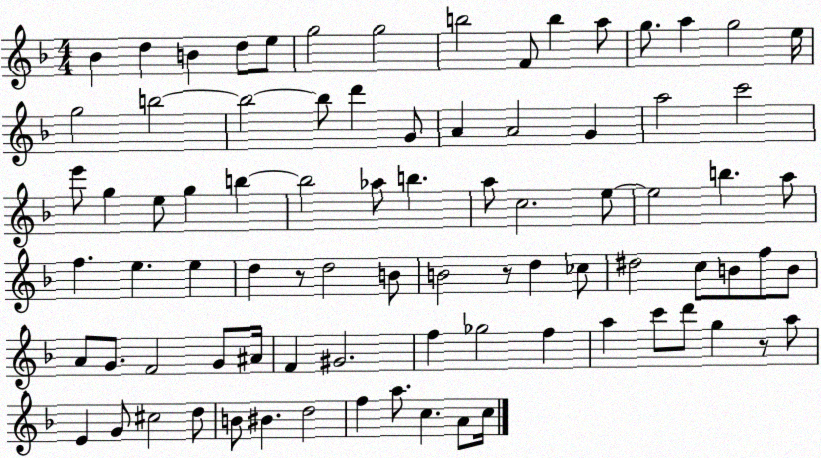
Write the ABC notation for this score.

X:1
T:
M:4/4
L:1/8
K:F
B2 d2 =B2 d e | g4 g4 | =b4 F =b2 a | g3/2 a2 g4 e/2 |
g4 =b4- | =b4- =b d'2 G | A2 A4 G2 | a4 c'4 |
e' g2 e g2 =b2- | =b4 _a =b3 | a c6 e- | e4 =b3 a |
f3 e3 e2 | d2 z d4 =B | =B4 z d2 _c | ^d4 c =B f =B |
A G3/2 F4 G ^A/2 | F2 ^G6 | f2 _g4 f2 | a2 c' d' g2 z a |
E2 G ^c4 d | =B ^B3 d4 | f2 a3/2 c3 A c/2 |]